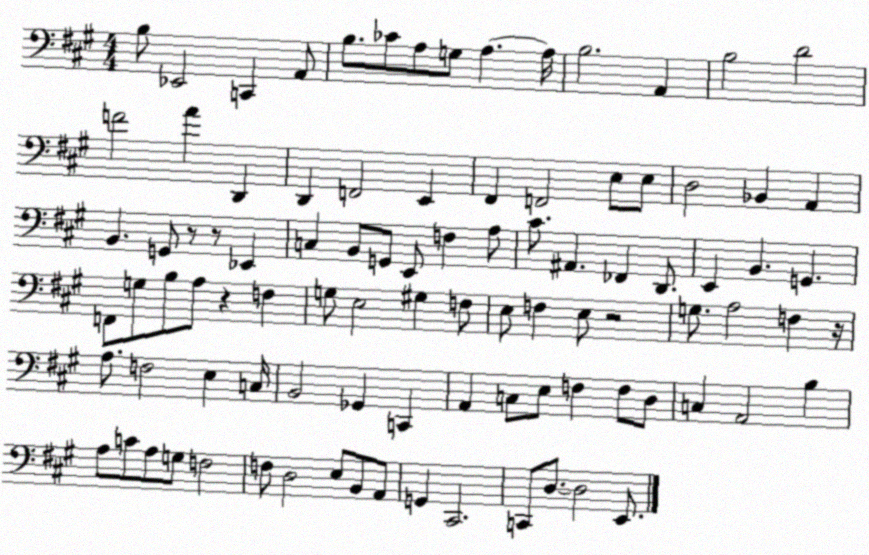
X:1
T:
M:4/4
L:1/8
K:A clef=bass
B, _E,,4 =C,,2 A,, | B,3/2 _C A, =G, A,3- A,/2 | B,6 A,,2 | B,4 D4 |
=F4 A2 D,,2 | D,,2 =F,,4 E,,2 | F,,2 =F,,4 E, E, | D,4 _B,,2 A,,2 |
B,,3 =G,, z z _E,,2 | =C,2 B,, =G,, E,, =F,2 A, | C3/2 ^A,,3 _F,,2 D,,3/2 | E,,2 B,,3 =G,,3 |
=F,, =G, B, A, z2 =F,2 | =G, E,4 ^G,2 =F, | E, =F,2 E, z4 | =G,3/2 A,4 =F,2 z/2 |
A,3/2 =F,4 E,2 =C,/2 | B,,4 _G,,2 =C,,2 | A,,2 =C, E, =F,2 =F, D, | =C,2 A,,4 B,2 |
A, =C A, =G, =F,4 | =F, D,4 E, B,, A,, | =G,,2 C,,6 | =C,, D,3/2- D,4 E,,3/2 |]